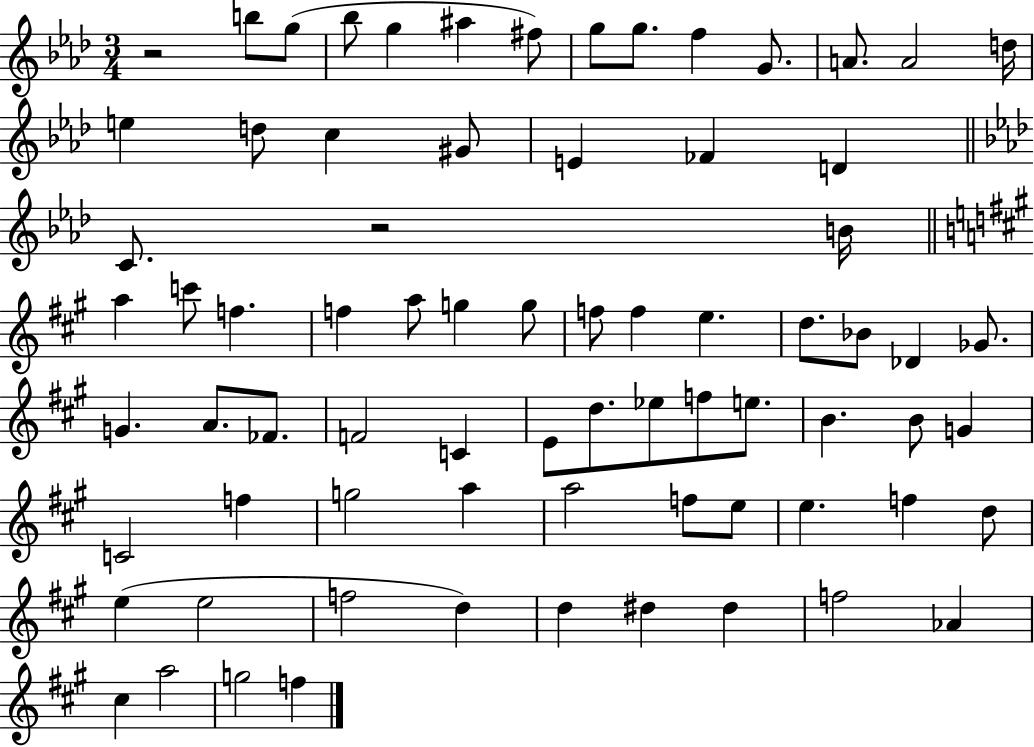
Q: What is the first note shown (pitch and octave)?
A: B5